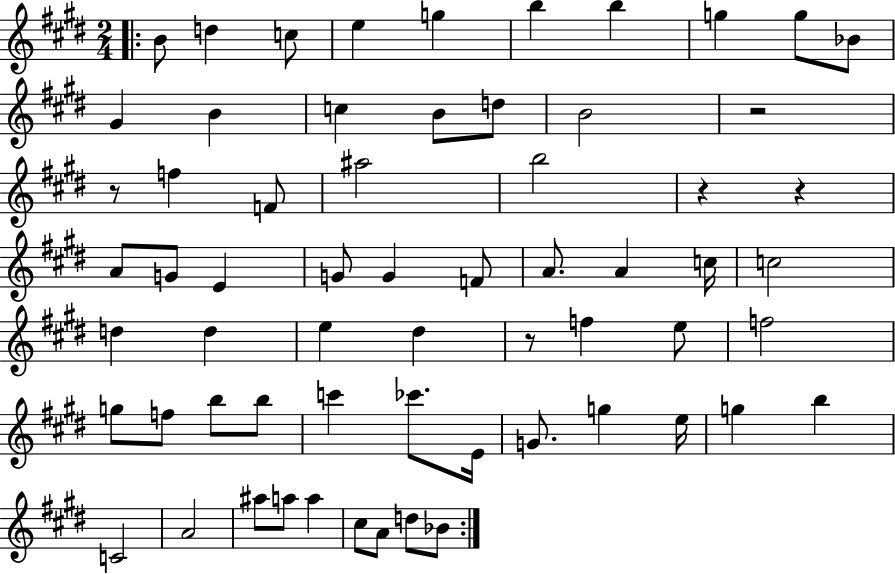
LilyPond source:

{
  \clef treble
  \numericTimeSignature
  \time 2/4
  \key e \major
  \repeat volta 2 { \bar ".|:" b'8 d''4 c''8 | e''4 g''4 | b''4 b''4 | g''4 g''8 bes'8 | \break gis'4 b'4 | c''4 b'8 d''8 | b'2 | r2 | \break r8 f''4 f'8 | ais''2 | b''2 | r4 r4 | \break a'8 g'8 e'4 | g'8 g'4 f'8 | a'8. a'4 c''16 | c''2 | \break d''4 d''4 | e''4 dis''4 | r8 f''4 e''8 | f''2 | \break g''8 f''8 b''8 b''8 | c'''4 ces'''8. e'16 | g'8. g''4 e''16 | g''4 b''4 | \break c'2 | a'2 | ais''8 a''8 a''4 | cis''8 a'8 d''8 bes'8 | \break }
}